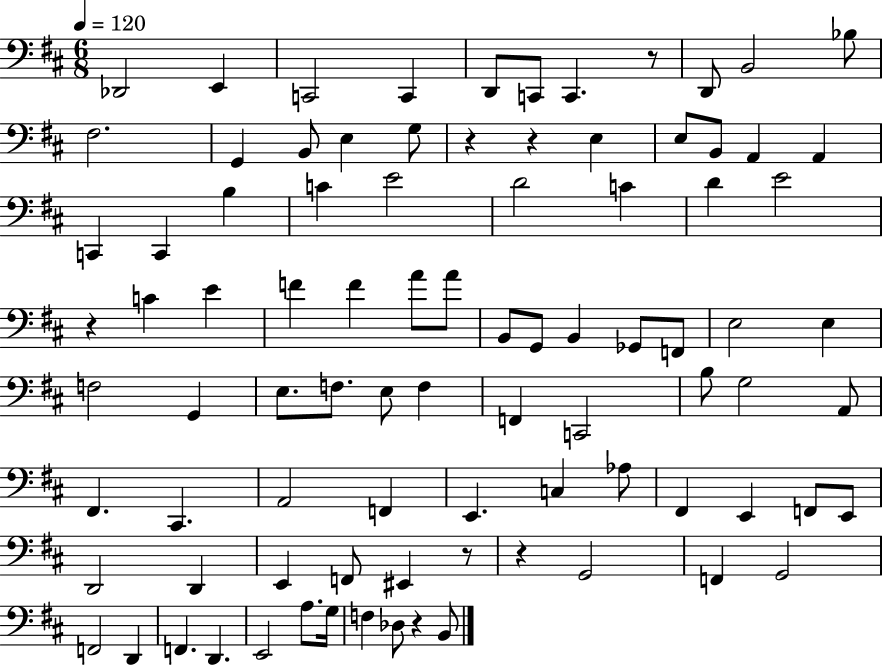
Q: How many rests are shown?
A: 7